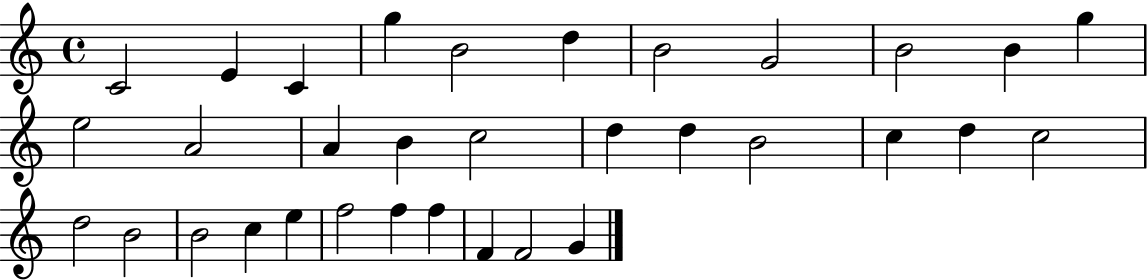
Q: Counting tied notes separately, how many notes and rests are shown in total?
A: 33